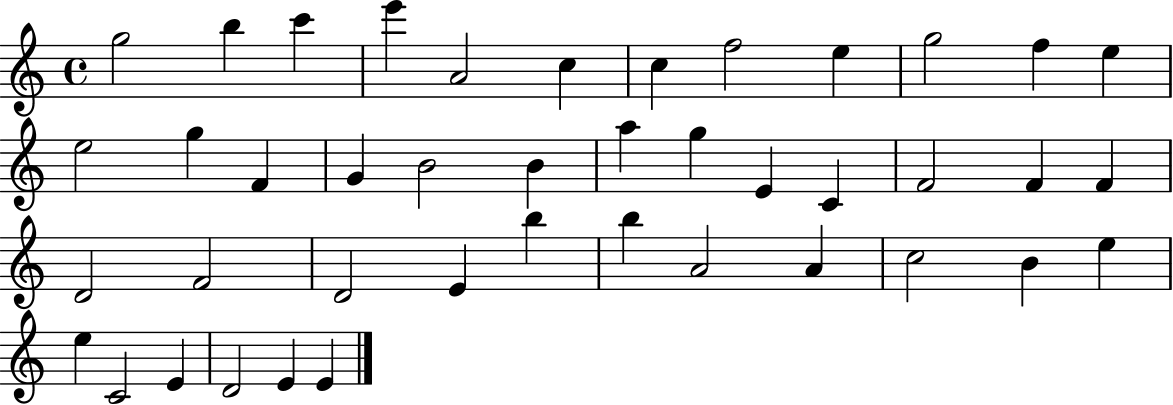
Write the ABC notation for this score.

X:1
T:
M:C
L:1/8
K:C
g4 b2 c'2 | e'2 A4 c2 | c2 f4 e2 | g4 f2 e2 |
e4 g2 F2 | G2 B4 B2 | a2 g2 E2 C2 | F4 F2 F2 |
D4 F4 | D4 E2 b2 | b2 A4 A2 | c4 B2 e2 |
e2 C4 E2 | D4 E2 E2 |]